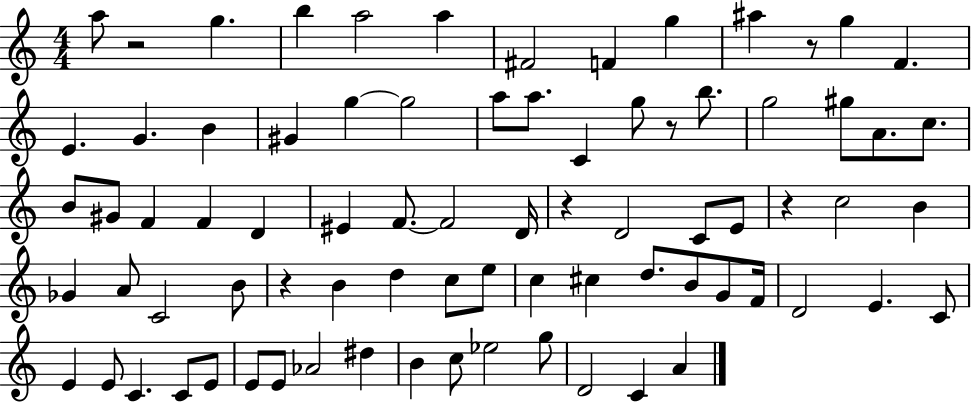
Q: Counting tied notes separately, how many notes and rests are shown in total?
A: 79